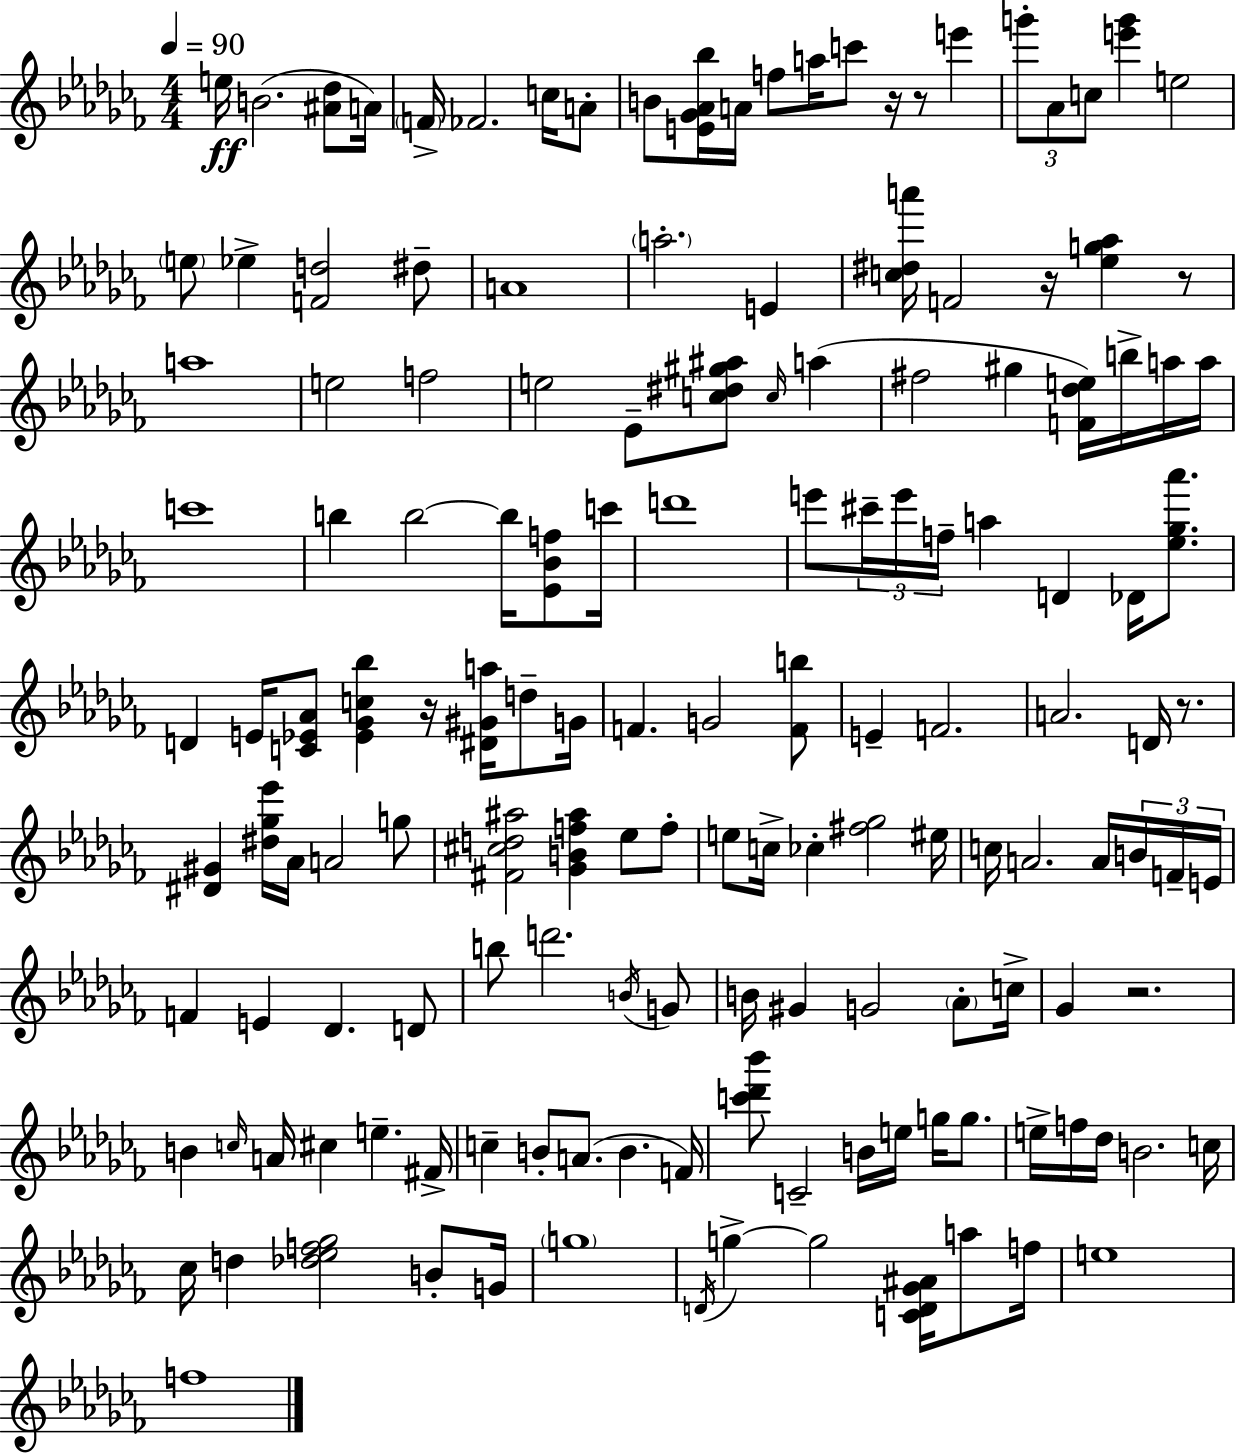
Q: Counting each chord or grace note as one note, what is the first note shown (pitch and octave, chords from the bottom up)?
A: E5